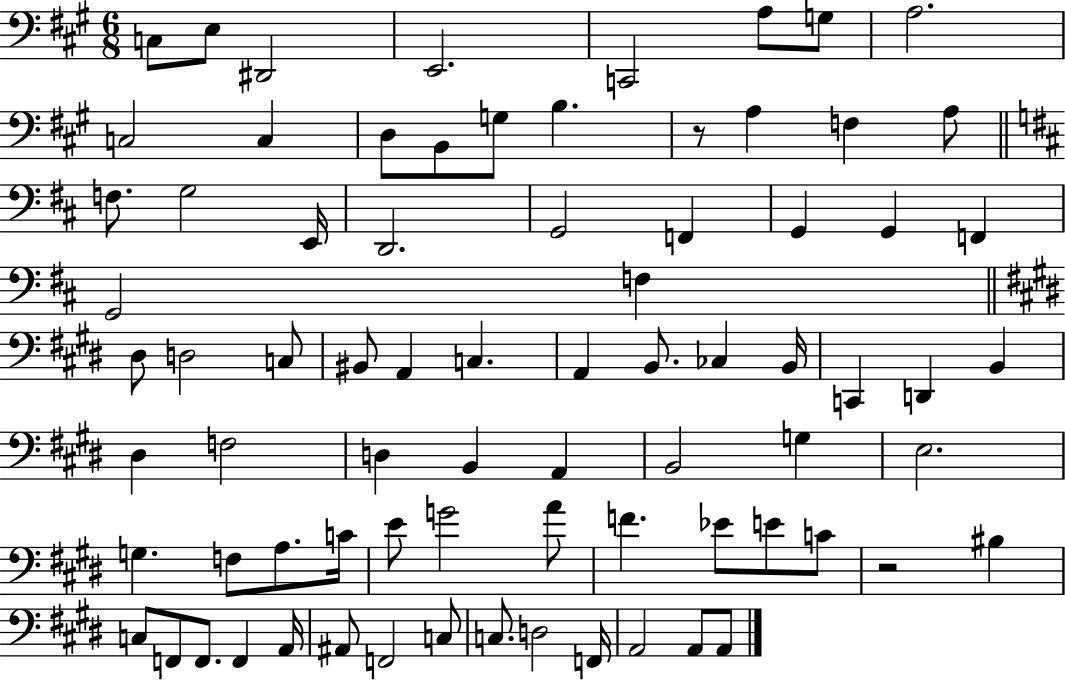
C3/e E3/e D#2/h E2/h. C2/h A3/e G3/e A3/h. C3/h C3/q D3/e B2/e G3/e B3/q. R/e A3/q F3/q A3/e F3/e. G3/h E2/s D2/h. G2/h F2/q G2/q G2/q F2/q G2/h F3/q D#3/e D3/h C3/e B#2/e A2/q C3/q. A2/q B2/e. Cb3/q B2/s C2/q D2/q B2/q D#3/q F3/h D3/q B2/q A2/q B2/h G3/q E3/h. G3/q. F3/e A3/e. C4/s E4/e G4/h A4/e F4/q. Eb4/e E4/e C4/e R/h B#3/q C3/e F2/e F2/e. F2/q A2/s A#2/e F2/h C3/e C3/e. D3/h F2/s A2/h A2/e A2/e